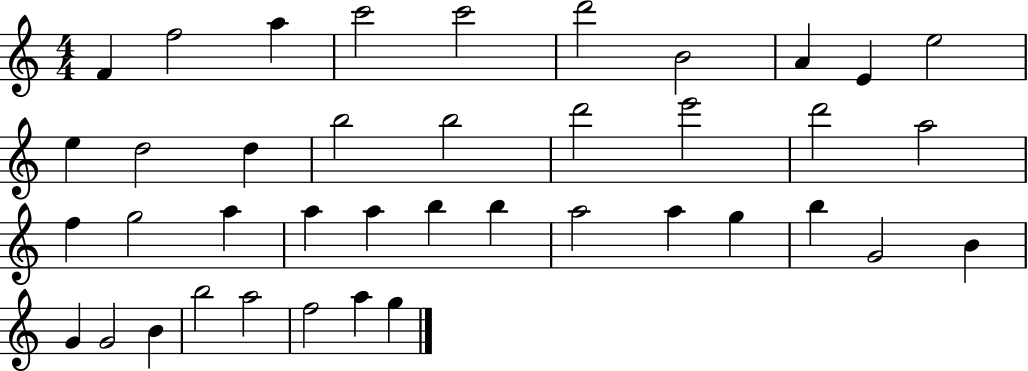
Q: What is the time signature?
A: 4/4